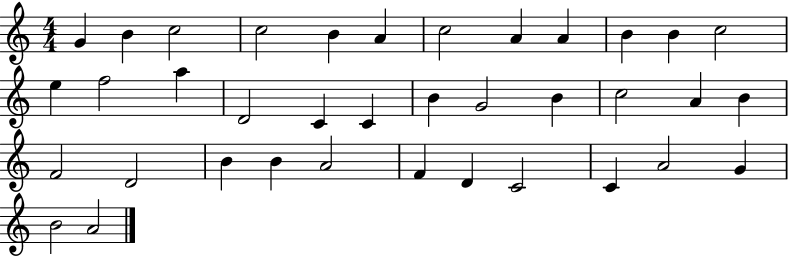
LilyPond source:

{
  \clef treble
  \numericTimeSignature
  \time 4/4
  \key c \major
  g'4 b'4 c''2 | c''2 b'4 a'4 | c''2 a'4 a'4 | b'4 b'4 c''2 | \break e''4 f''2 a''4 | d'2 c'4 c'4 | b'4 g'2 b'4 | c''2 a'4 b'4 | \break f'2 d'2 | b'4 b'4 a'2 | f'4 d'4 c'2 | c'4 a'2 g'4 | \break b'2 a'2 | \bar "|."
}